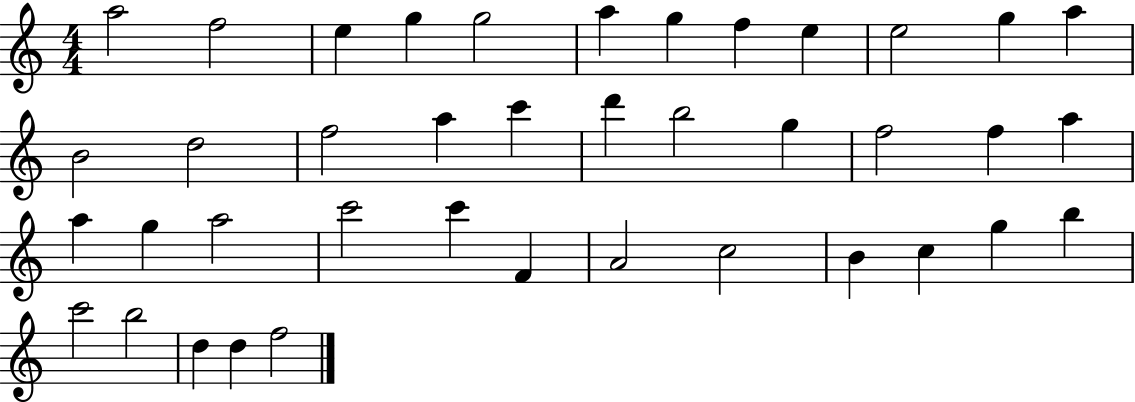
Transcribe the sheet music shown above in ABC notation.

X:1
T:
M:4/4
L:1/8
K:C
a4 f4 | e2 g2 g4 | a2 g2 f2 e2 | e4 g2 a2 |
B4 d4 | f4 a2 c'2 | d'2 b4 g2 | f4 f2 a2 |
a2 g2 a4 | c'4 c'2 F2 | A4 c4 | B2 c2 g2 b2 |
c'4 b4 | d2 d2 f4 |]